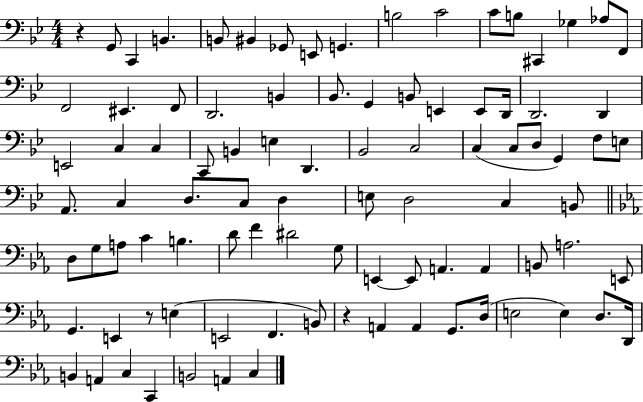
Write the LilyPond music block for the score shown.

{
  \clef bass
  \numericTimeSignature
  \time 4/4
  \key bes \major
  r4 g,8 c,4 b,4. | b,8 bis,4 ges,8 e,8 g,4. | b2 c'2 | c'8 b8 cis,4 ges4 aes8 f,8 | \break f,2 eis,4. f,8 | d,2. b,4 | bes,8. g,4 b,8 e,4 e,8 d,16 | d,2. d,4 | \break e,2 c4 c4 | c,8 b,4 e4 d,4. | bes,2 c2 | c4( c8 d8 g,4) f8 e8 | \break a,8. c4 d8. c8 d4 | e8 d2 c4 b,8 | \bar "||" \break \key ees \major d8 g8 a8 c'4 b4. | d'8 f'4 dis'2 g8 | e,4~ e,8 a,4. a,4 | b,8 a2. e,8 | \break g,4. e,4 r8 e4( | e,2 f,4. b,8) | r4 a,4 a,4 g,8. d16( | e2 e4) d8. d,16 | \break b,4 a,4 c4 c,4 | b,2 a,4 c4 | \bar "|."
}